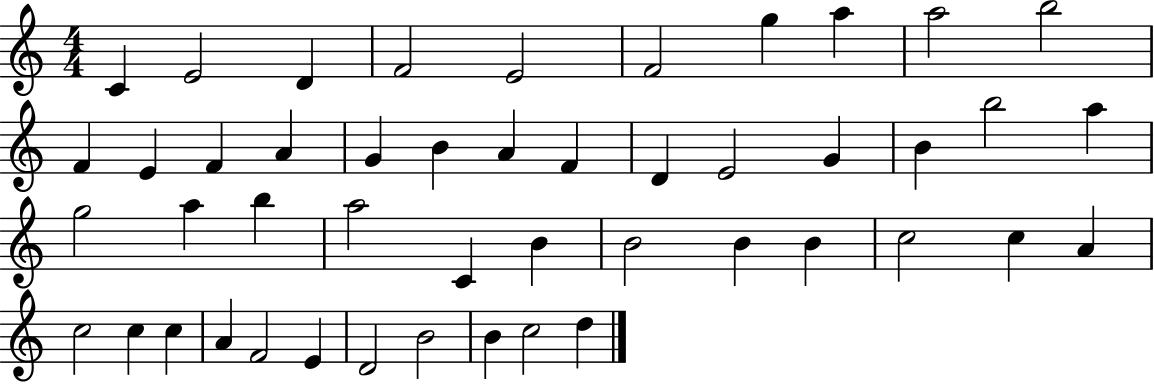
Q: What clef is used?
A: treble